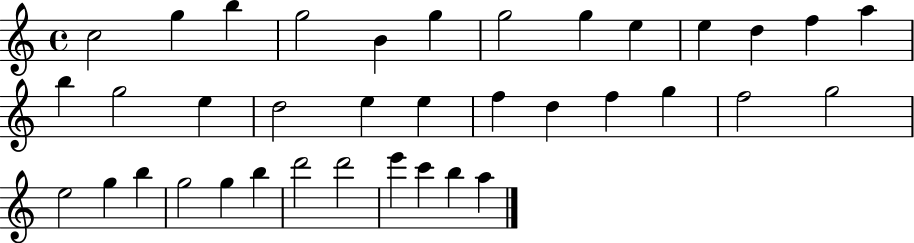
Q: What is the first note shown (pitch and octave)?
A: C5